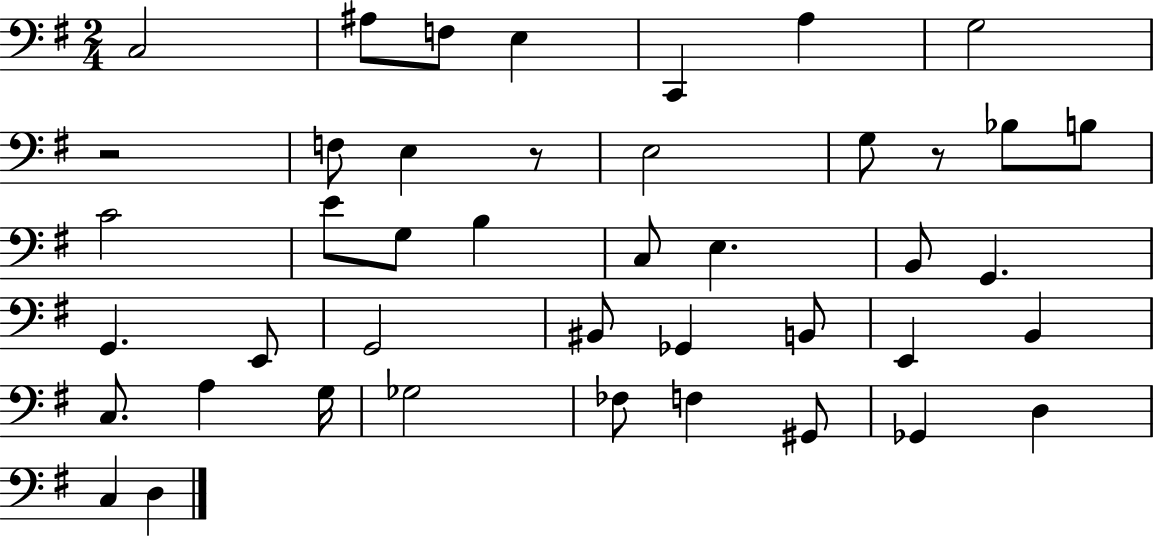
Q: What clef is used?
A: bass